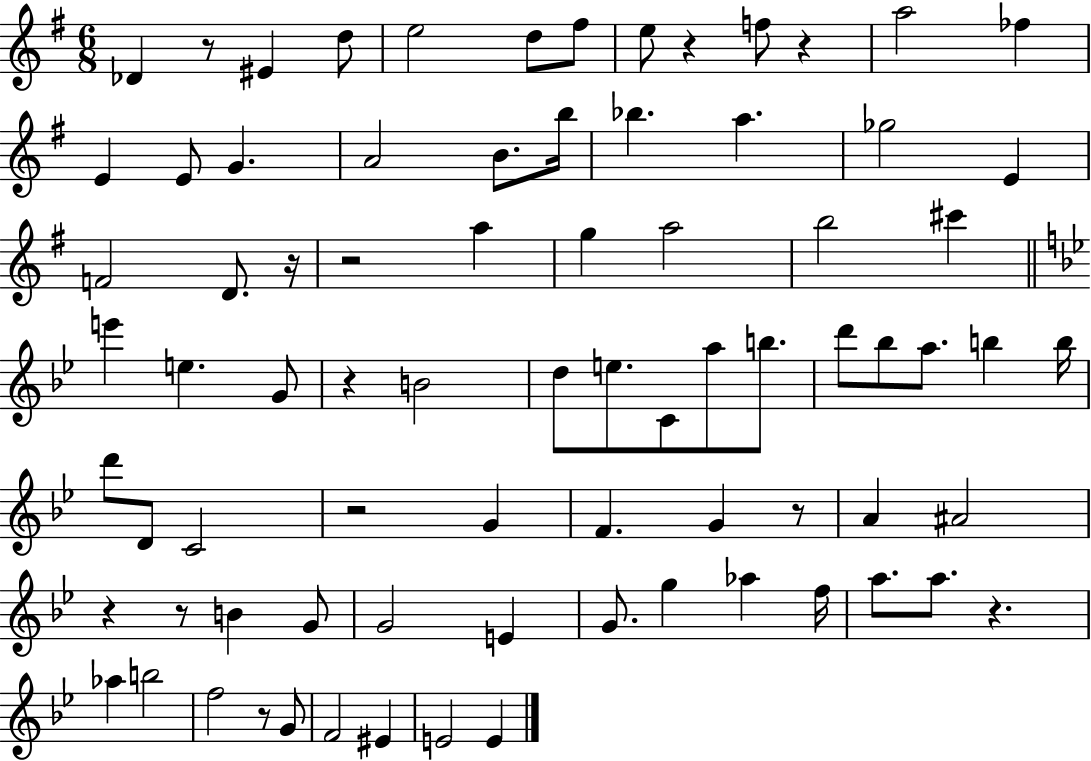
{
  \clef treble
  \numericTimeSignature
  \time 6/8
  \key g \major
  des'4 r8 eis'4 d''8 | e''2 d''8 fis''8 | e''8 r4 f''8 r4 | a''2 fes''4 | \break e'4 e'8 g'4. | a'2 b'8. b''16 | bes''4. a''4. | ges''2 e'4 | \break f'2 d'8. r16 | r2 a''4 | g''4 a''2 | b''2 cis'''4 | \break \bar "||" \break \key g \minor e'''4 e''4. g'8 | r4 b'2 | d''8 e''8. c'8 a''8 b''8. | d'''8 bes''8 a''8. b''4 b''16 | \break d'''8 d'8 c'2 | r2 g'4 | f'4. g'4 r8 | a'4 ais'2 | \break r4 r8 b'4 g'8 | g'2 e'4 | g'8. g''4 aes''4 f''16 | a''8. a''8. r4. | \break aes''4 b''2 | f''2 r8 g'8 | f'2 eis'4 | e'2 e'4 | \break \bar "|."
}